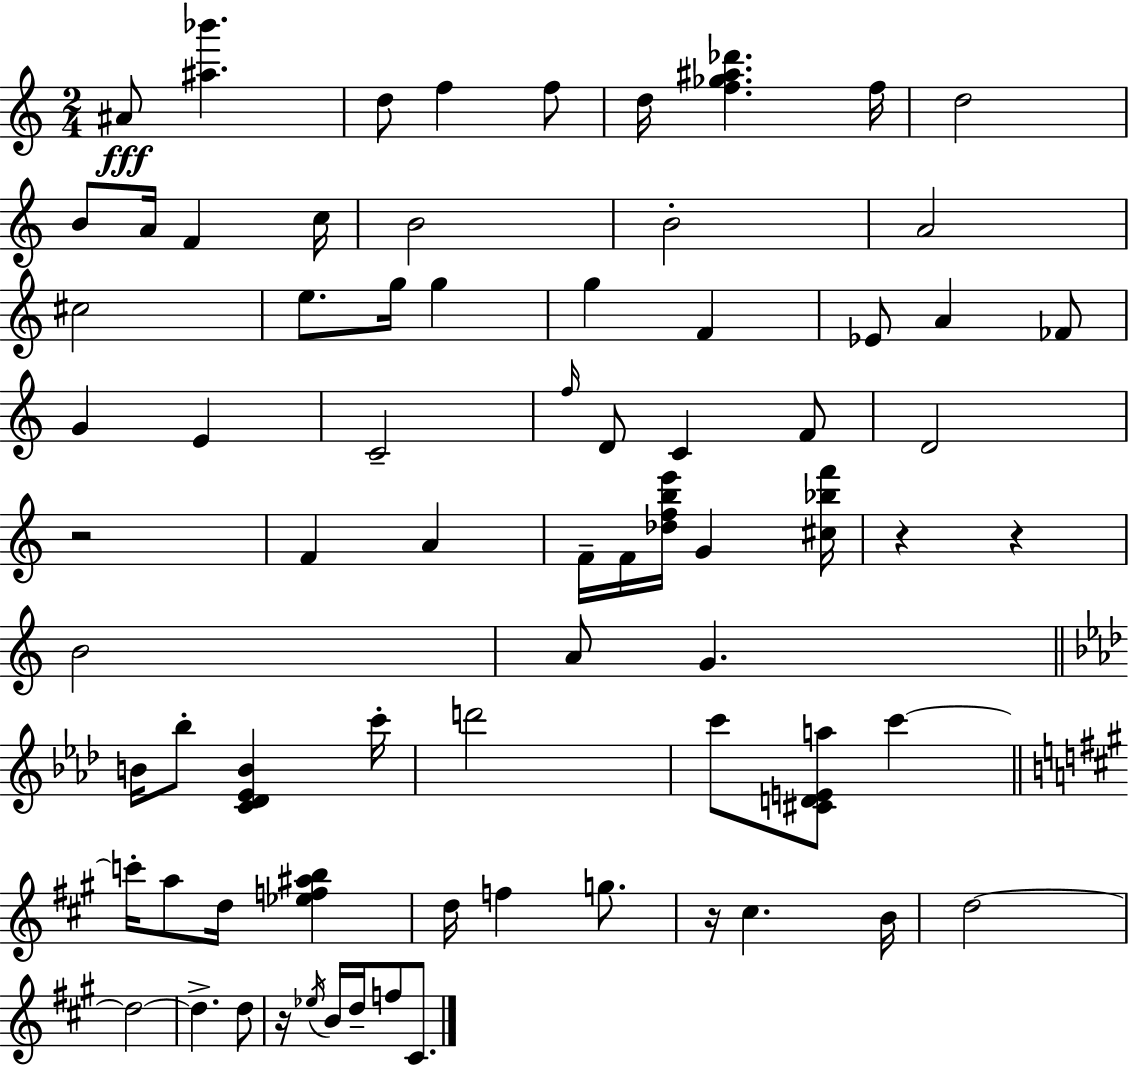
X:1
T:
M:2/4
L:1/8
K:C
!fff!^A [^a_b']3 | d f2 f | d/2 [f_g^a_d']3 f/2 | d4 |
B A/2 F2 c/2 | B4 | .B4 | A4 |
^c4 | e3/2 g/2 g2 | g2 F2 | _E A2 _F |
G2 E2 | !tenuto!C4 | {f/2} D C2 F | D4 |
z4 | F2 A2 | !tenuto!F/2 F/2 [_dfbe']/2 G2 [^c_bf']/2 | z2 z2 |
B4 | A G3 ||
K:Ab
=B/2 ._b [CDE=B]2 .c'/2 | =d'4 | c' [^C=D=E=a] =c'2- ||
K:A
.=c'/2 a d/2 [_e=f^ab]2 | d/2 =f2 =g3/2 | z/2 c3 B/2 | d4- |
d4- | !accent!d3 d | z/2 {/_e/2} B/2 !tenuto!d/2 =f C3/2 |]